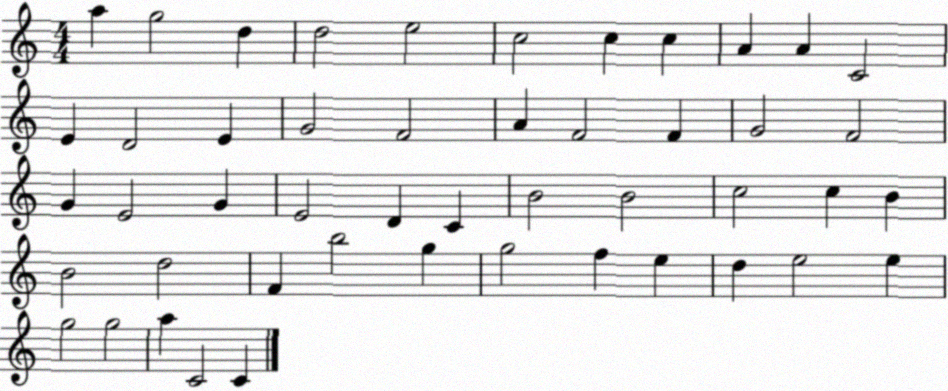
X:1
T:
M:4/4
L:1/8
K:C
a2 g4 d2 | d4 e4 | c4 c2 c2 | A2 A2 C4 |
E2 D4 E2 | G4 F4 | A2 F4 F2 | G4 F4 |
G2 E4 G2 | E4 D2 C2 | B4 B4 | c4 c2 B2 |
B4 d4 | F2 b4 g2 | g4 f2 e2 | d2 e4 e2 |
g4 g4 | a2 C4 C2 |]